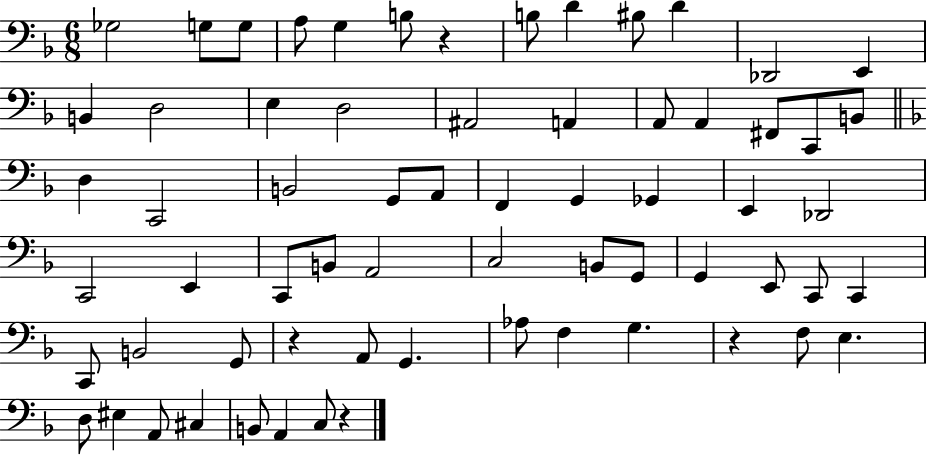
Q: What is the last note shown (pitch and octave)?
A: C3